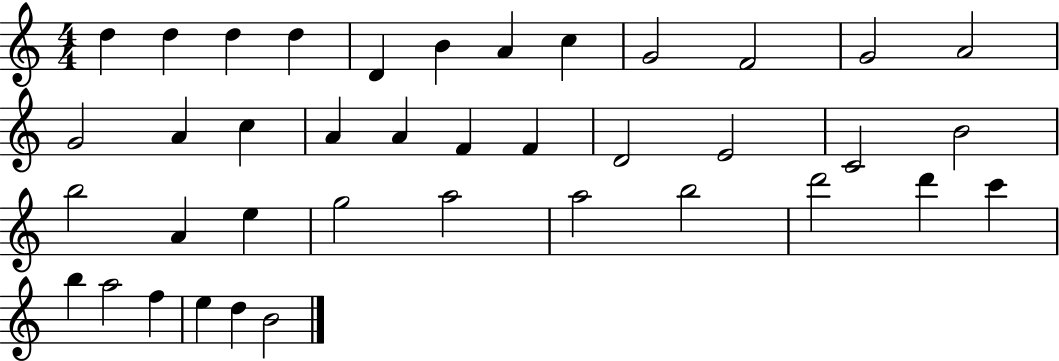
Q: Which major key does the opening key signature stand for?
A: C major